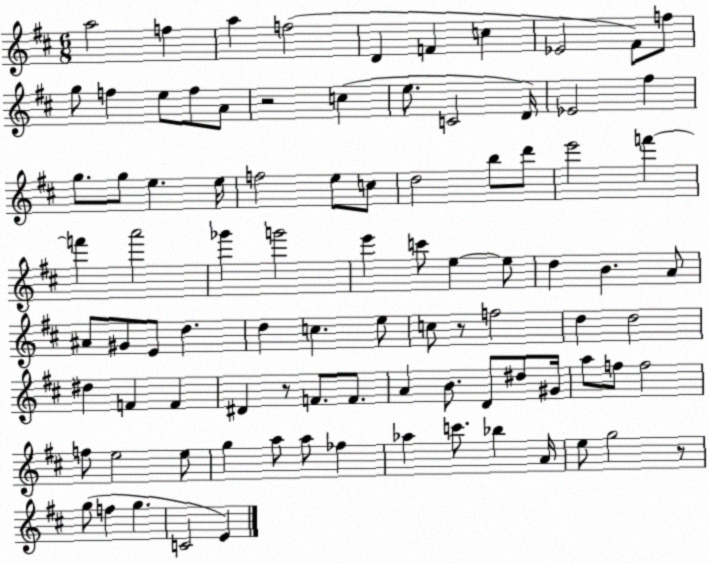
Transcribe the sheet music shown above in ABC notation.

X:1
T:
M:6/8
L:1/8
K:D
a4 =f2 | a2 (=f4 | D2 =F2 =c2 | _E4 F) =f |
g =f2 e =f A | z4 (=c2 | e3/2 =C4 D/2) | _E4 f2 |
g3/2 g e3 e/2 | =f4 e =c | d4 b d' | e'4 =f'2- |
=f'2 a'4 | _g'2 =g'4 | e'2 =c' e2- e | d2 B3 A |
^A ^G E d3 | d2 =c3 e | =c z =f4 | d2 d4 |
^d2 =F2 =F2 | ^D2 z =F3/2 =F3/2 | A2 B3/2 D ^d ^G/2 | a =f =f4 |
=f e4 e | g2 a a _f2 | _a2 =c'3/2 _b2 =A/2 | e g4 z |
(g =f2 g3 | =C4 E2) |]